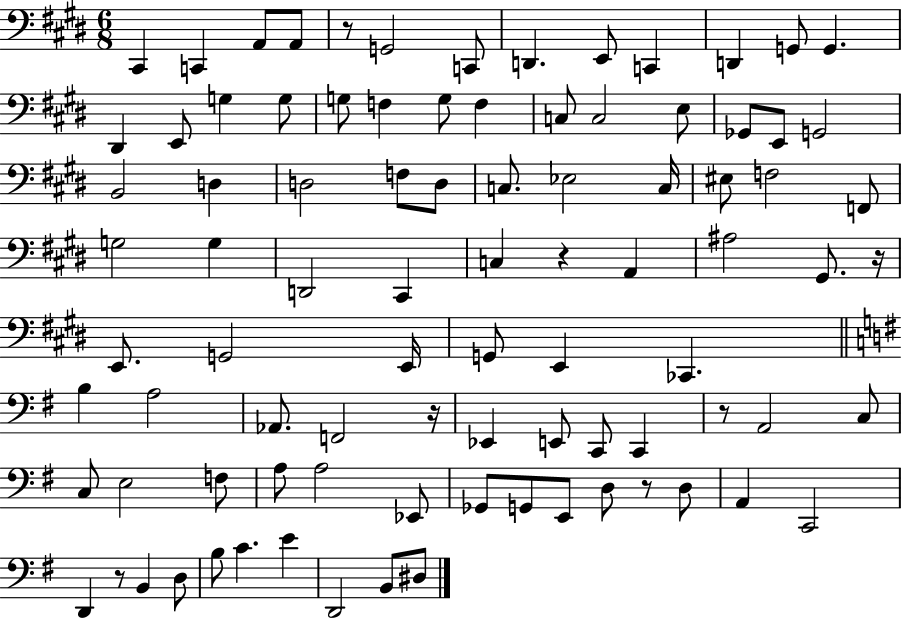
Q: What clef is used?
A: bass